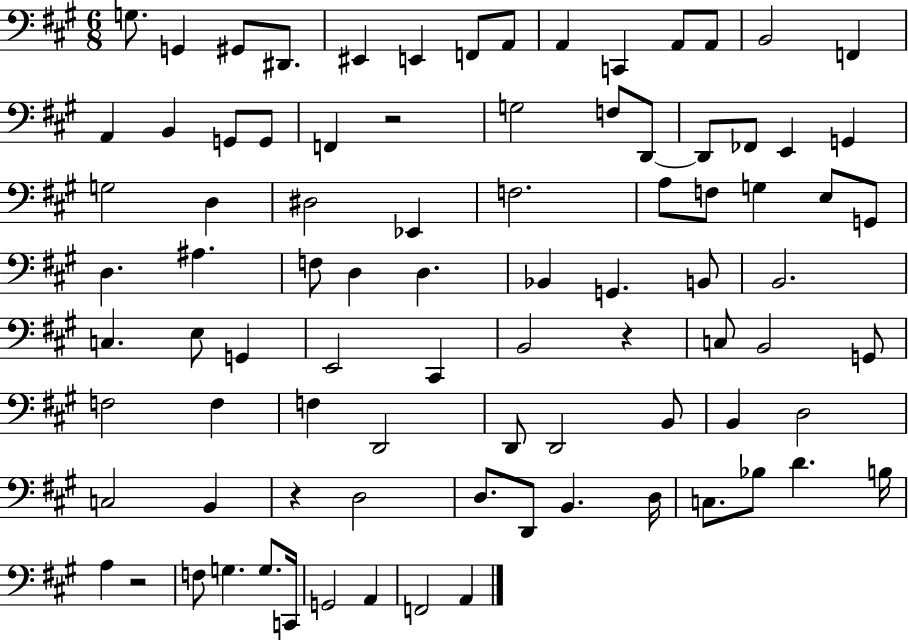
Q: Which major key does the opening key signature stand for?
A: A major